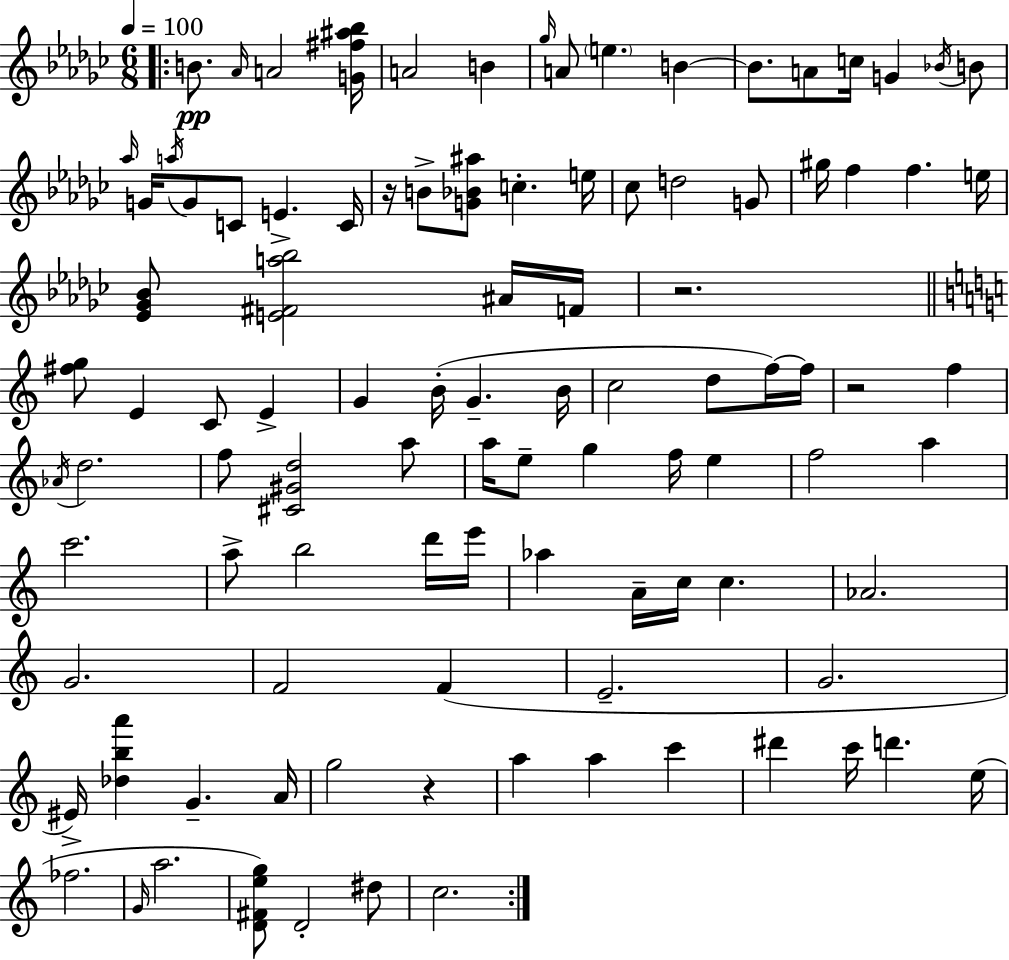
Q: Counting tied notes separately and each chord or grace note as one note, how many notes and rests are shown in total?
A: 101